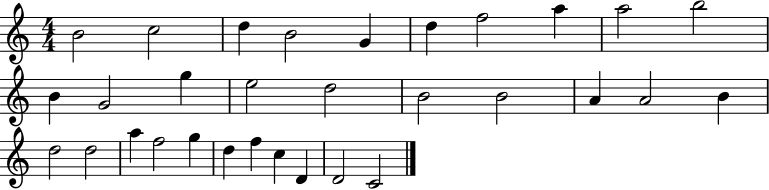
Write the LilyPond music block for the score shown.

{
  \clef treble
  \numericTimeSignature
  \time 4/4
  \key c \major
  b'2 c''2 | d''4 b'2 g'4 | d''4 f''2 a''4 | a''2 b''2 | \break b'4 g'2 g''4 | e''2 d''2 | b'2 b'2 | a'4 a'2 b'4 | \break d''2 d''2 | a''4 f''2 g''4 | d''4 f''4 c''4 d'4 | d'2 c'2 | \break \bar "|."
}